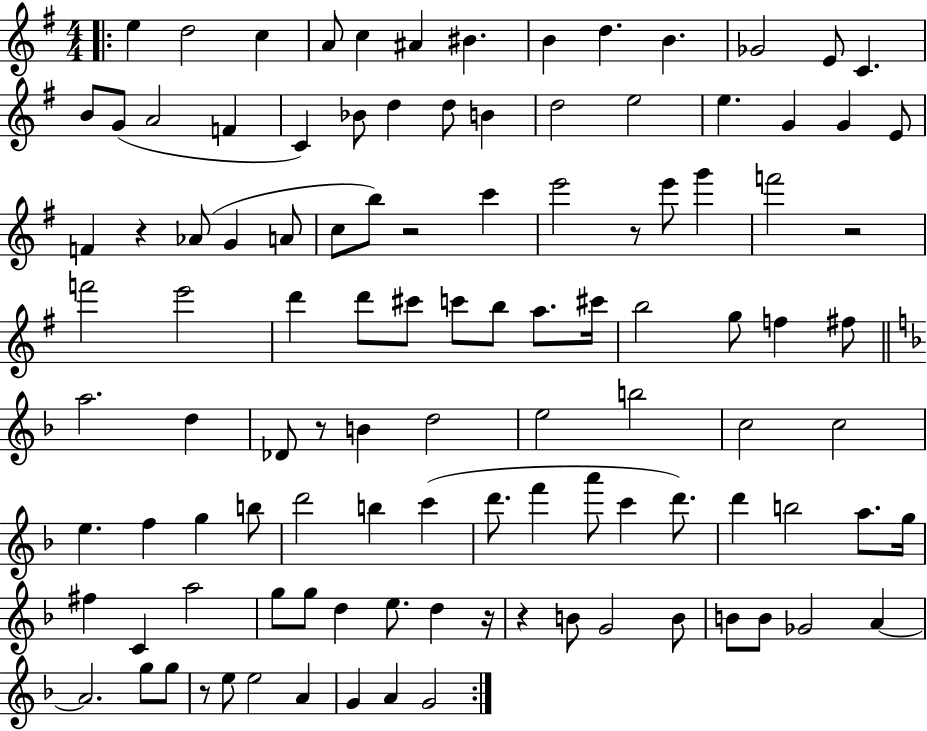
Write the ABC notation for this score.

X:1
T:
M:4/4
L:1/8
K:G
|: e2 d4 c2 | A c2 ^A2 ^B3 | B2 d3 B3 | _G4 E C3 |
B (G A4 =F2 | C2) _B d2 d =B2 | d4 e4 | e3 G2 G2 E |
=F2 z2 (_A G2 =A | c b) z4 c'2 | e'4 z e' g'2 | =f'4 z4 |
=f'4 e'4 | d'2 d' ^c' =c' b a3/2 ^c'/2 | b4 g =f2 ^f ||
K:F
a6 d2 | _D z =B2 =d4 | e4 =b4 | c4 c4 |
e3 f2 g2 =b | d'4 =b2 (c'2 | d'3/2 f'2 a' c'2 d'3/2) | d'2 =b4 a3/2 g/2 |
^f2 C2 a4 | g g d2 e3/2 d2 z/2 | z2 =B G4 =B | =B =B _G4 A2- |
A6 g g | z e e4 A2 | G2 A2 G4 :|